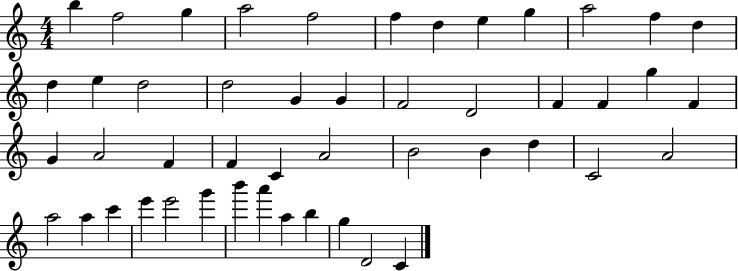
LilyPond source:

{
  \clef treble
  \numericTimeSignature
  \time 4/4
  \key c \major
  b''4 f''2 g''4 | a''2 f''2 | f''4 d''4 e''4 g''4 | a''2 f''4 d''4 | \break d''4 e''4 d''2 | d''2 g'4 g'4 | f'2 d'2 | f'4 f'4 g''4 f'4 | \break g'4 a'2 f'4 | f'4 c'4 a'2 | b'2 b'4 d''4 | c'2 a'2 | \break a''2 a''4 c'''4 | e'''4 e'''2 g'''4 | b'''4 a'''4 a''4 b''4 | g''4 d'2 c'4 | \break \bar "|."
}